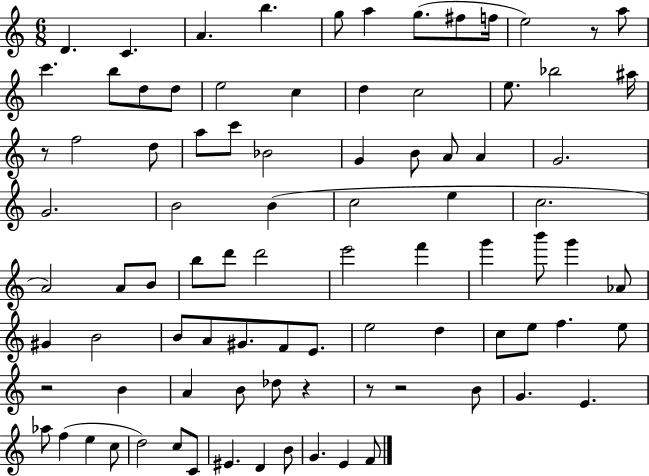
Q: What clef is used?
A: treble